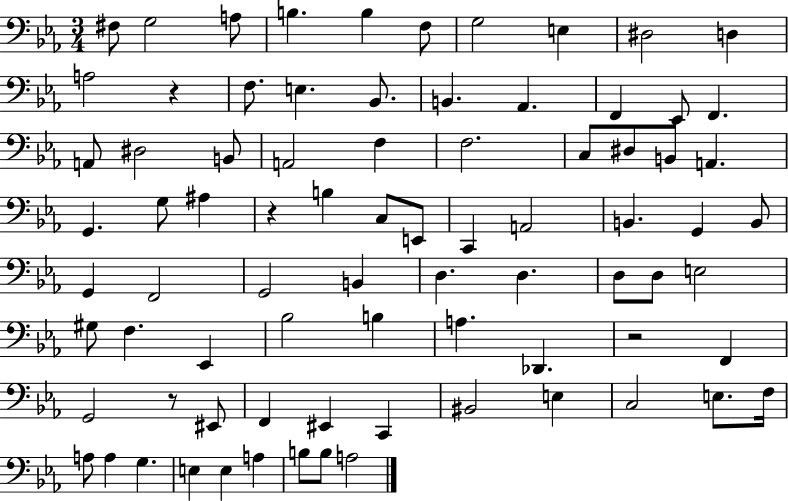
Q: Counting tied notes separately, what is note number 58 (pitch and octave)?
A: G2